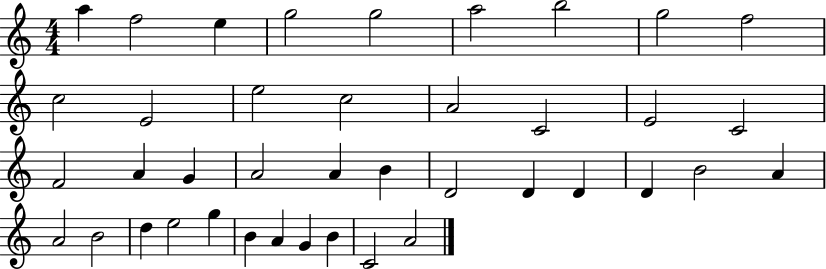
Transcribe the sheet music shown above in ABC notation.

X:1
T:
M:4/4
L:1/8
K:C
a2 f4 e2 | g4 g4 | a4 b4 | g4 f4 |
c4 E4 | e4 c4 | A4 C4 | E4 C4 |
F4 A2 G2 | A4 A2 B2 | D4 D2 D2 | D2 B4 A2 |
A4 B4 | d2 e4 g2 | B2 A2 G2 B2 | C4 A4 |]